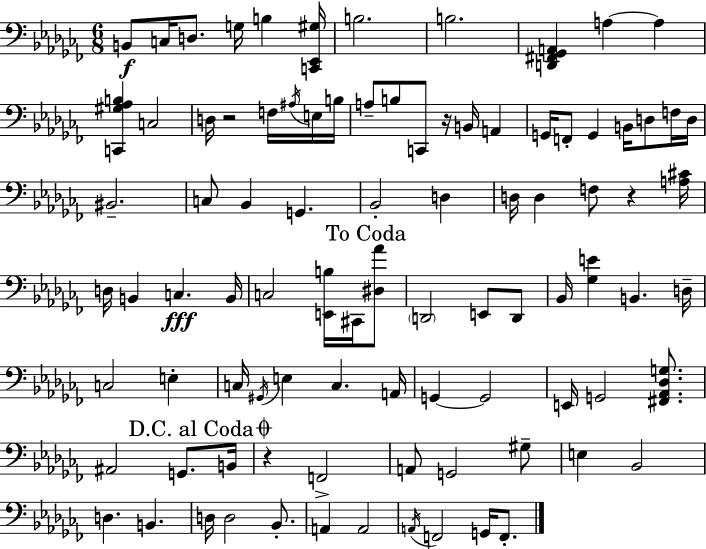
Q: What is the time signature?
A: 6/8